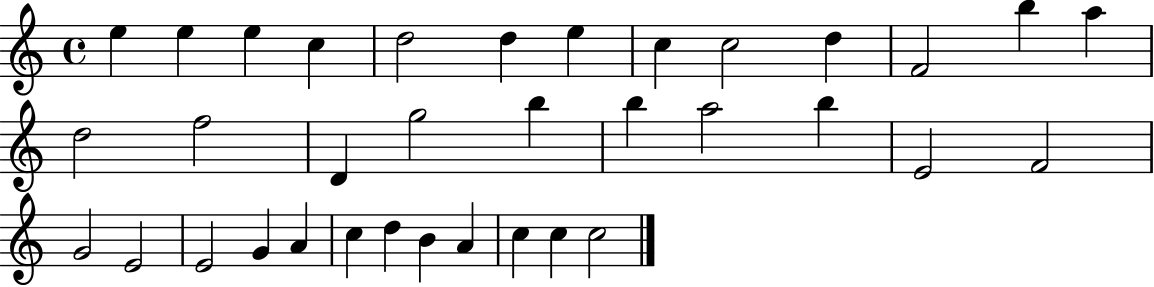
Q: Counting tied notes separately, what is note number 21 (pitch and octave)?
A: B5